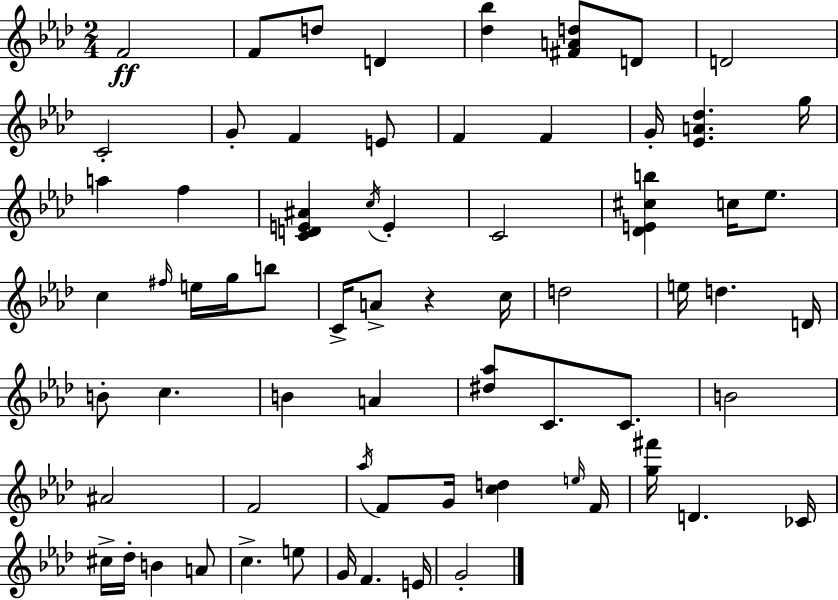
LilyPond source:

{
  \clef treble
  \numericTimeSignature
  \time 2/4
  \key f \minor
  f'2\ff | f'8 d''8 d'4 | <des'' bes''>4 <fis' a' d''>8 d'8 | d'2 | \break c'2-. | g'8-. f'4 e'8 | f'4 f'4 | g'16-. <ees' a' des''>4. g''16 | \break a''4 f''4 | <c' d' e' ais'>4 \acciaccatura { c''16 } e'4-. | c'2 | <des' e' cis'' b''>4 c''16 ees''8. | \break c''4 \grace { fis''16 } e''16 g''16 b''8 | c'16-> a'8-> r4 c''16 | d''2 | e''16 d''4. d'16 | \break b'8-. c''4. | b'4 a'4 | <dis'' aes''>8 c'8. c'8. | b'2 | \break ais'2 | f'2 | \acciaccatura { aes''16 } f'8 g'16 <c'' d''>4 \grace { e''16 } f'16 | <g'' fis'''>16 d'4. ces'16 | \break cis''16-> des''16-. b'4 a'8 | c''4.-> e''8 | g'16 f'4. e'16 | g'2-. | \break \bar "|."
}